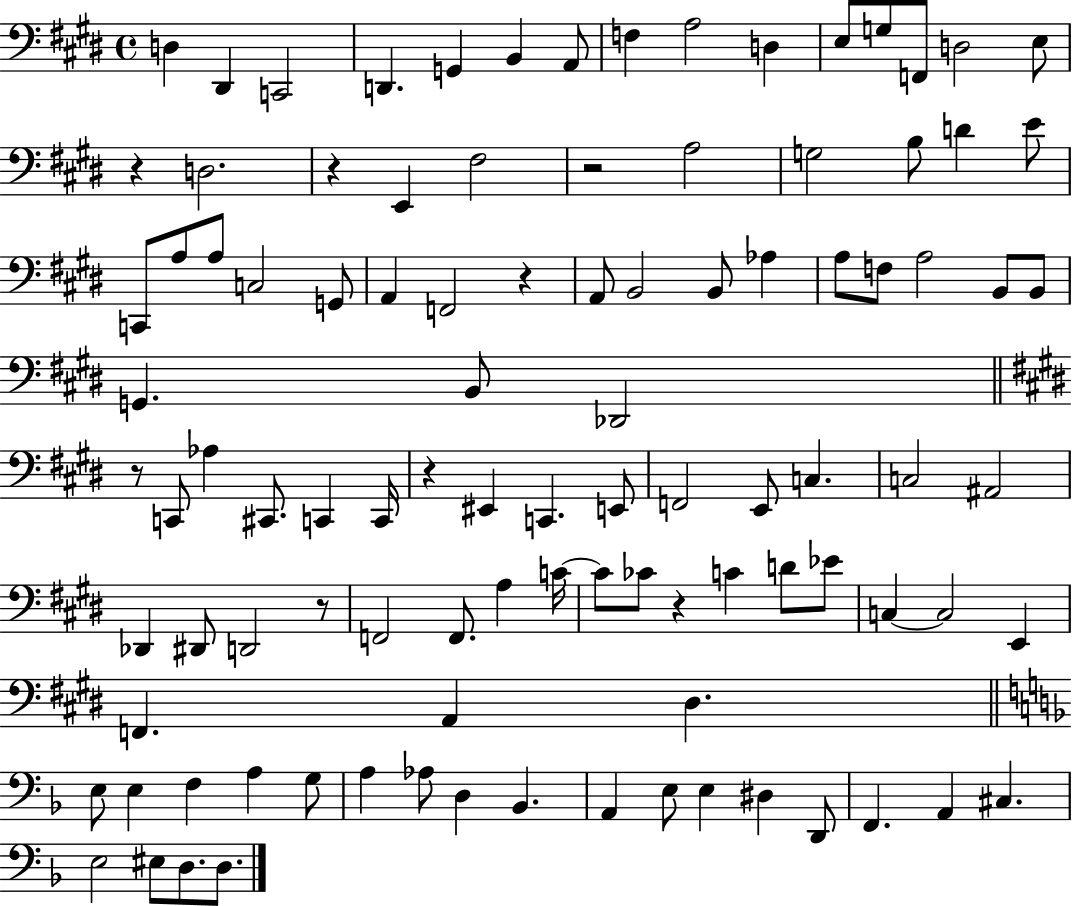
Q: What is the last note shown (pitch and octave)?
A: D3